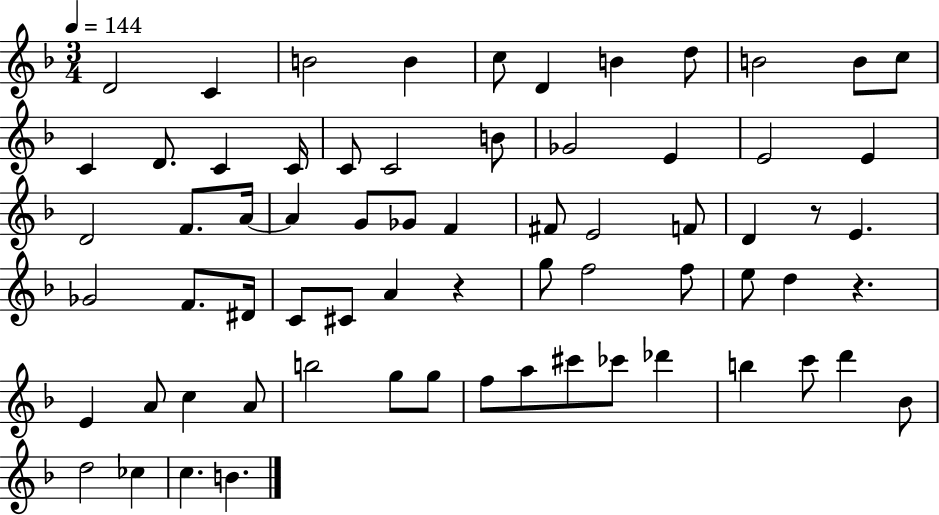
X:1
T:
M:3/4
L:1/8
Q:1/4=144
K:F
D4 C2 | =B4 =B2 | c D2 =B2 d | =B4 =B c |
C2 D3/2 C2 C/2 | C C4 =B | _G4 E2 | E4 E2 |
D4 F3/2 A/2- | A2 G _G F2 | ^F E4 =F | D2 z E3 |
_G4 F3/2 ^D/2 | C ^C A2 z2 | g f4 f | e d2 z3 |
E2 A c2 A | =b4 g g | f a ^c' _c' _d'2 | =b2 c' d'2 _B |
d4 _c2 | c3 =B3 |]